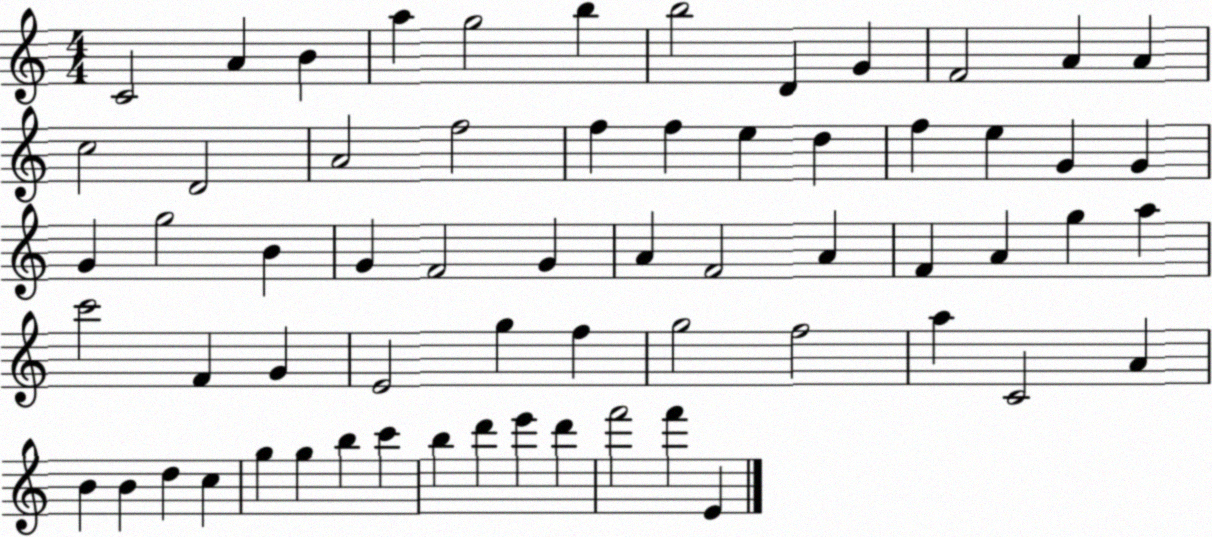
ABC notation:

X:1
T:
M:4/4
L:1/8
K:C
C4 A2 B2 | a2 g4 b2 | b4 D2 G2 | F4 A2 A2 |
c4 D4 | A4 f4 | f2 f2 e2 d2 | f2 e2 G2 G2 |
G2 g4 B2 | G2 F4 G2 | A2 F4 A2 | F2 A2 g2 a2 |
c'4 F2 G2 | E4 g2 f2 | g4 f4 | a2 C4 A2 |
B2 B2 d2 c2 | g2 g2 b2 c'2 | b2 d'2 e'2 d'2 | f'4 f'2 E2 |]